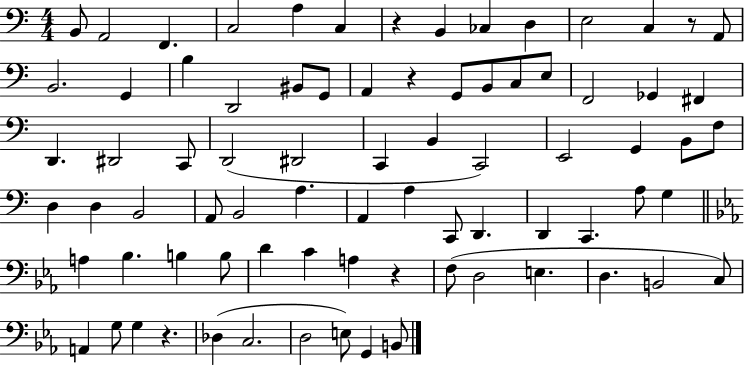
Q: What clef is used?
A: bass